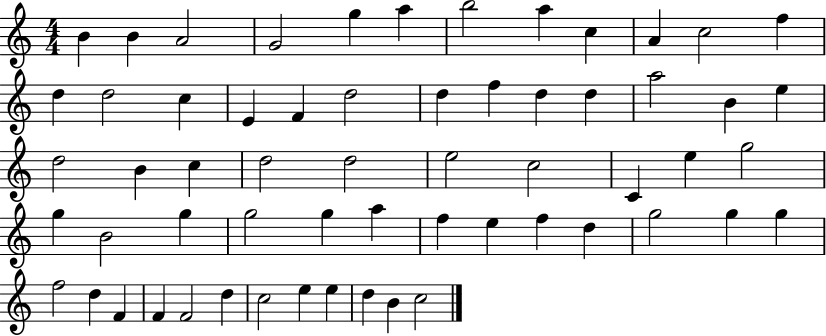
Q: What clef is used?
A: treble